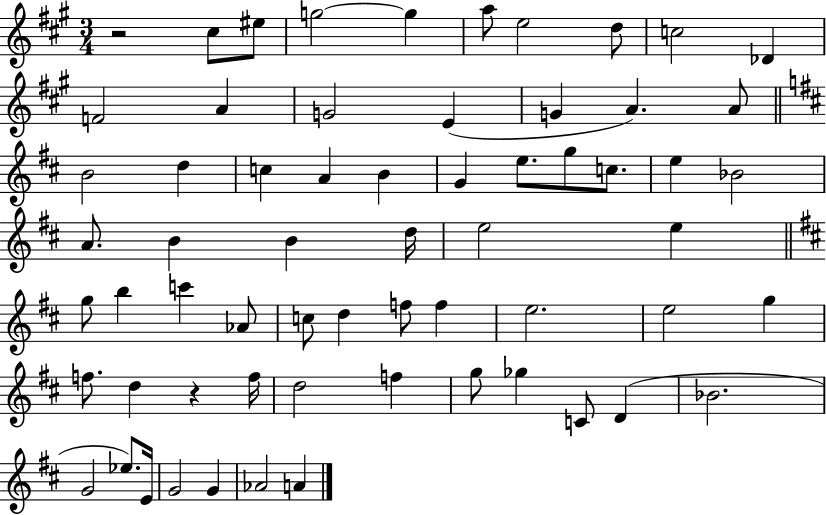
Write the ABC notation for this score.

X:1
T:
M:3/4
L:1/8
K:A
z4 c ^e | =g4- =g2 | a e4 d | =c4 _D2 |
=F4 A2 | =G4 (E2 | =G2 A3) A ||
K:D
B4 d2 | =c2 A2 B2 | G2 e3/2 g =c3/2 | e2 _B4 |
A3/2 B2 B2 d/2 | e4 e2 ||
K:D
g b2 =c'2 _A | =c d2 =f =f2 | e6 | e4 g2 |
=f3/2 d2 z2 =f/2 | d4 =f2 | g _g2 =C (D2 | _B6 |
G4 _e3/2) =E/2 | G4 G2 | _A4 =A2 |]